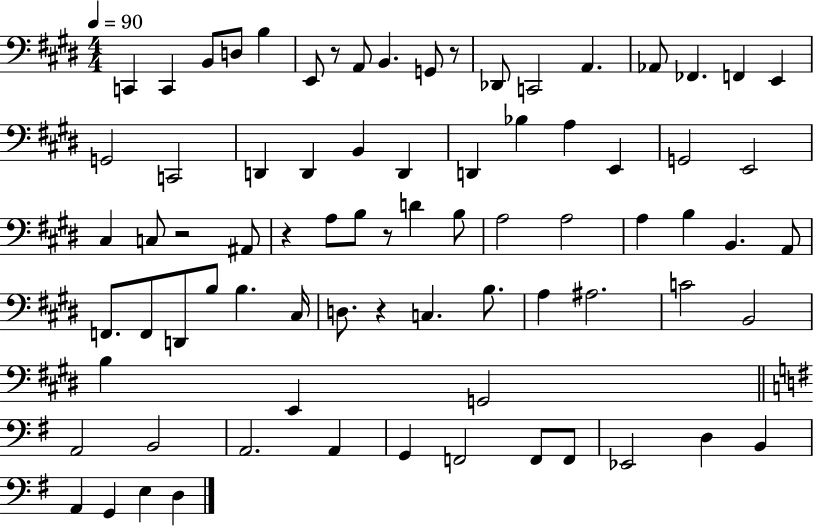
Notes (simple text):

C2/q C2/q B2/e D3/e B3/q E2/e R/e A2/e B2/q. G2/e R/e Db2/e C2/h A2/q. Ab2/e Fb2/q. F2/q E2/q G2/h C2/h D2/q D2/q B2/q D2/q D2/q Bb3/q A3/q E2/q G2/h E2/h C#3/q C3/e R/h A#2/e R/q A3/e B3/e R/e D4/q B3/e A3/h A3/h A3/q B3/q B2/q. A2/e F2/e. F2/e D2/e B3/e B3/q. C#3/s D3/e. R/q C3/q. B3/e. A3/q A#3/h. C4/h B2/h B3/q E2/q G2/h A2/h B2/h A2/h. A2/q G2/q F2/h F2/e F2/e Eb2/h D3/q B2/q A2/q G2/q E3/q D3/q